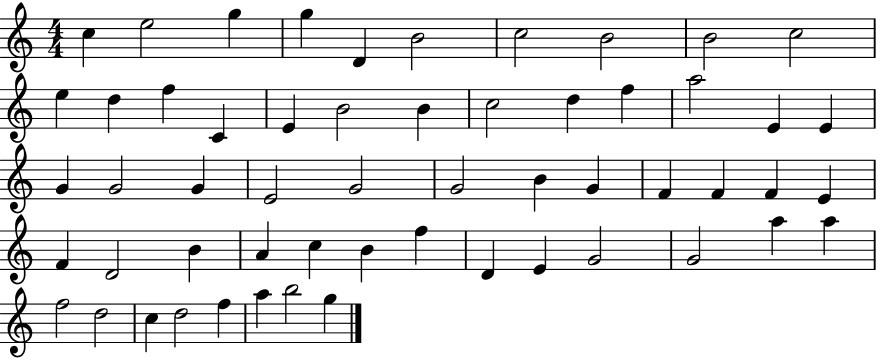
{
  \clef treble
  \numericTimeSignature
  \time 4/4
  \key c \major
  c''4 e''2 g''4 | g''4 d'4 b'2 | c''2 b'2 | b'2 c''2 | \break e''4 d''4 f''4 c'4 | e'4 b'2 b'4 | c''2 d''4 f''4 | a''2 e'4 e'4 | \break g'4 g'2 g'4 | e'2 g'2 | g'2 b'4 g'4 | f'4 f'4 f'4 e'4 | \break f'4 d'2 b'4 | a'4 c''4 b'4 f''4 | d'4 e'4 g'2 | g'2 a''4 a''4 | \break f''2 d''2 | c''4 d''2 f''4 | a''4 b''2 g''4 | \bar "|."
}